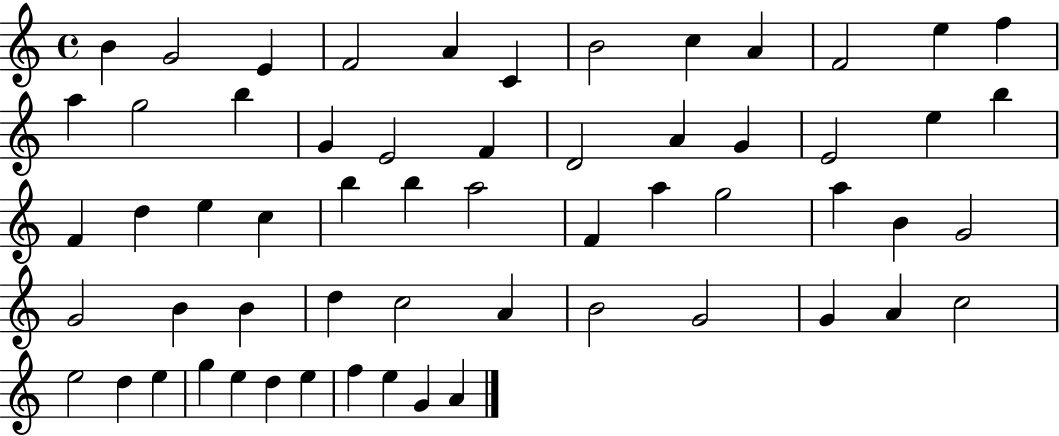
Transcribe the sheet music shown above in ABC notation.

X:1
T:
M:C
L:1/8
K:C
B2 G4 E2 | F4 A2 C2 | B4 c2 A2 | F4 e2 f2 |
a2 g4 b2 | G2 E4 F2 | D4 A2 G2 | E4 e2 b2 |
F2 d2 e2 c2 | b2 b2 a4 | F2 a2 g4 | a2 B2 G4 |
G4 B2 B2 | d2 c4 A2 | B4 G4 | G2 A2 c4 |
e4 d2 e2 | g2 e2 d2 e2 | f2 e2 G2 A2 |]